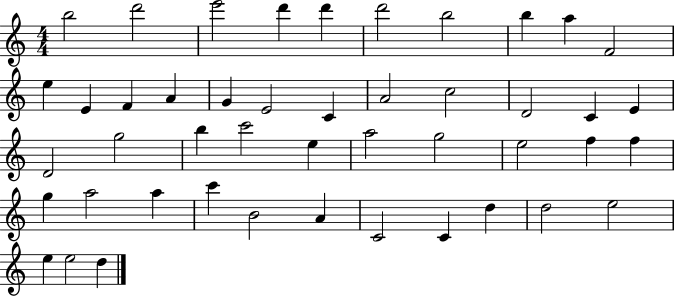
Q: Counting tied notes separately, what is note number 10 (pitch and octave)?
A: F4